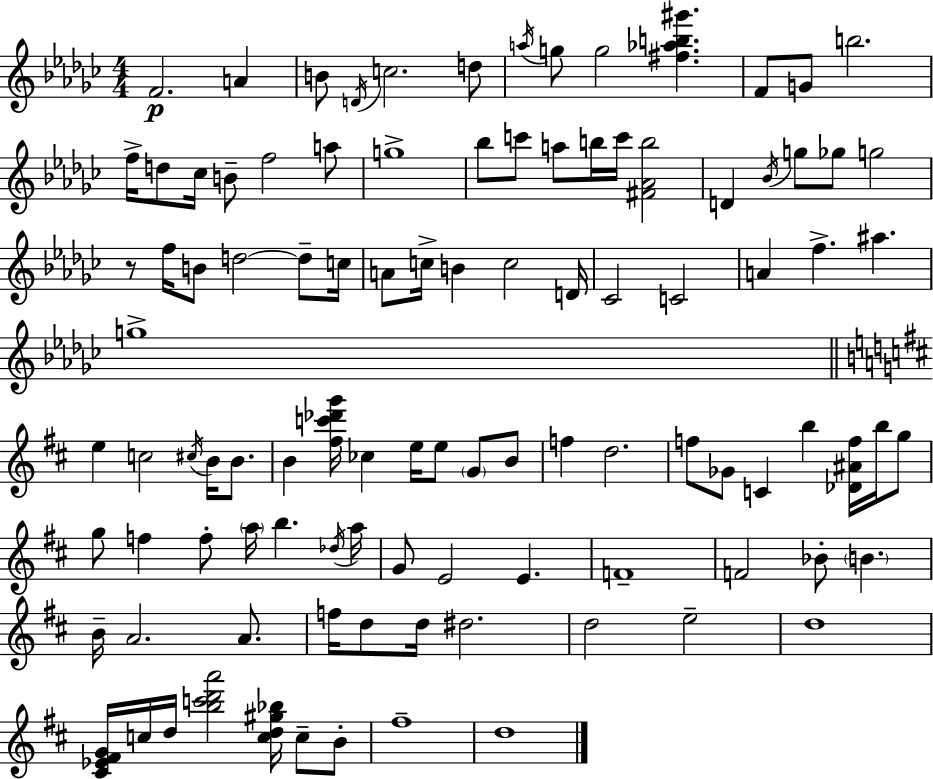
F4/h. A4/q B4/e {D4/s} C5/h. D5/e {A5/s} G5/e G5/h [F#5,Ab5,B5,G#6]/q. F4/e G4/e B5/h. F5/s D5/e Cb5/s B4/e F5/h A5/e G5/w Bb5/e C6/e A5/e B5/s C6/s [F#4,Ab4,B5]/h D4/q {Bb4/s} G5/e Gb5/e G5/h R/e F5/s B4/e D5/h D5/e C5/s A4/e C5/s B4/q C5/h D4/s Cb4/h C4/h A4/q F5/q. A#5/q. G5/w E5/q C5/h {C#5/s} B4/s B4/e. B4/q [F#5,C6,Db6,G6]/s Cb5/q E5/s E5/e G4/e B4/e F5/q D5/h. F5/e Gb4/e C4/q B5/q [Db4,A#4,F5]/s B5/s G5/e G5/e F5/q F5/e A5/s B5/q. {Db5/s} A5/s G4/e E4/h E4/q. F4/w F4/h Bb4/e B4/q. B4/s A4/h. A4/e. F5/s D5/e D5/s D#5/h. D5/h E5/h D5/w [C#4,Eb4,F#4,G4]/s C5/s D5/s [B5,C6,D6,A6]/h [C5,D5,G#5,Bb5]/s C5/e B4/e F#5/w D5/w